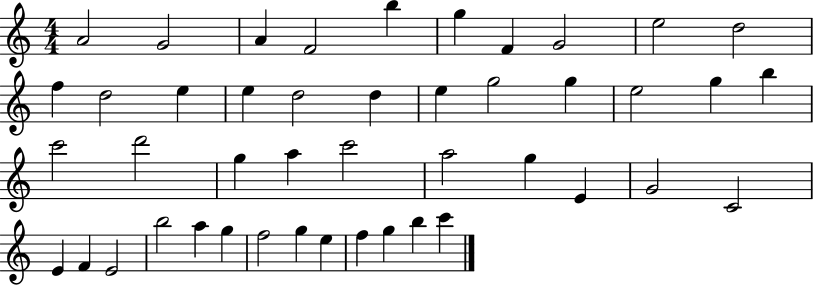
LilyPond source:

{
  \clef treble
  \numericTimeSignature
  \time 4/4
  \key c \major
  a'2 g'2 | a'4 f'2 b''4 | g''4 f'4 g'2 | e''2 d''2 | \break f''4 d''2 e''4 | e''4 d''2 d''4 | e''4 g''2 g''4 | e''2 g''4 b''4 | \break c'''2 d'''2 | g''4 a''4 c'''2 | a''2 g''4 e'4 | g'2 c'2 | \break e'4 f'4 e'2 | b''2 a''4 g''4 | f''2 g''4 e''4 | f''4 g''4 b''4 c'''4 | \break \bar "|."
}